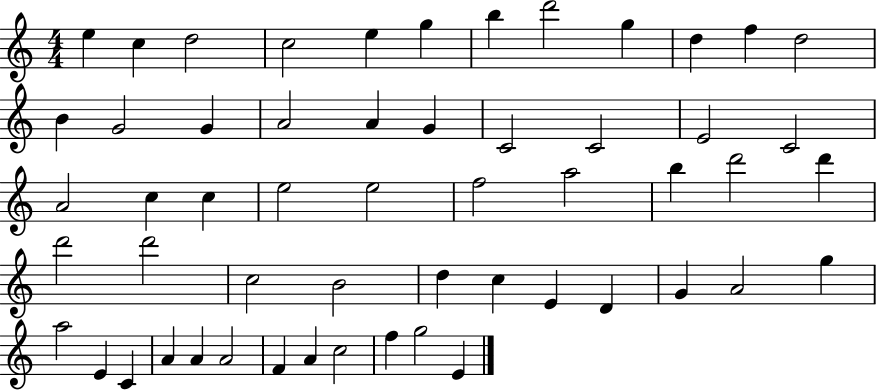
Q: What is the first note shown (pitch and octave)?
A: E5